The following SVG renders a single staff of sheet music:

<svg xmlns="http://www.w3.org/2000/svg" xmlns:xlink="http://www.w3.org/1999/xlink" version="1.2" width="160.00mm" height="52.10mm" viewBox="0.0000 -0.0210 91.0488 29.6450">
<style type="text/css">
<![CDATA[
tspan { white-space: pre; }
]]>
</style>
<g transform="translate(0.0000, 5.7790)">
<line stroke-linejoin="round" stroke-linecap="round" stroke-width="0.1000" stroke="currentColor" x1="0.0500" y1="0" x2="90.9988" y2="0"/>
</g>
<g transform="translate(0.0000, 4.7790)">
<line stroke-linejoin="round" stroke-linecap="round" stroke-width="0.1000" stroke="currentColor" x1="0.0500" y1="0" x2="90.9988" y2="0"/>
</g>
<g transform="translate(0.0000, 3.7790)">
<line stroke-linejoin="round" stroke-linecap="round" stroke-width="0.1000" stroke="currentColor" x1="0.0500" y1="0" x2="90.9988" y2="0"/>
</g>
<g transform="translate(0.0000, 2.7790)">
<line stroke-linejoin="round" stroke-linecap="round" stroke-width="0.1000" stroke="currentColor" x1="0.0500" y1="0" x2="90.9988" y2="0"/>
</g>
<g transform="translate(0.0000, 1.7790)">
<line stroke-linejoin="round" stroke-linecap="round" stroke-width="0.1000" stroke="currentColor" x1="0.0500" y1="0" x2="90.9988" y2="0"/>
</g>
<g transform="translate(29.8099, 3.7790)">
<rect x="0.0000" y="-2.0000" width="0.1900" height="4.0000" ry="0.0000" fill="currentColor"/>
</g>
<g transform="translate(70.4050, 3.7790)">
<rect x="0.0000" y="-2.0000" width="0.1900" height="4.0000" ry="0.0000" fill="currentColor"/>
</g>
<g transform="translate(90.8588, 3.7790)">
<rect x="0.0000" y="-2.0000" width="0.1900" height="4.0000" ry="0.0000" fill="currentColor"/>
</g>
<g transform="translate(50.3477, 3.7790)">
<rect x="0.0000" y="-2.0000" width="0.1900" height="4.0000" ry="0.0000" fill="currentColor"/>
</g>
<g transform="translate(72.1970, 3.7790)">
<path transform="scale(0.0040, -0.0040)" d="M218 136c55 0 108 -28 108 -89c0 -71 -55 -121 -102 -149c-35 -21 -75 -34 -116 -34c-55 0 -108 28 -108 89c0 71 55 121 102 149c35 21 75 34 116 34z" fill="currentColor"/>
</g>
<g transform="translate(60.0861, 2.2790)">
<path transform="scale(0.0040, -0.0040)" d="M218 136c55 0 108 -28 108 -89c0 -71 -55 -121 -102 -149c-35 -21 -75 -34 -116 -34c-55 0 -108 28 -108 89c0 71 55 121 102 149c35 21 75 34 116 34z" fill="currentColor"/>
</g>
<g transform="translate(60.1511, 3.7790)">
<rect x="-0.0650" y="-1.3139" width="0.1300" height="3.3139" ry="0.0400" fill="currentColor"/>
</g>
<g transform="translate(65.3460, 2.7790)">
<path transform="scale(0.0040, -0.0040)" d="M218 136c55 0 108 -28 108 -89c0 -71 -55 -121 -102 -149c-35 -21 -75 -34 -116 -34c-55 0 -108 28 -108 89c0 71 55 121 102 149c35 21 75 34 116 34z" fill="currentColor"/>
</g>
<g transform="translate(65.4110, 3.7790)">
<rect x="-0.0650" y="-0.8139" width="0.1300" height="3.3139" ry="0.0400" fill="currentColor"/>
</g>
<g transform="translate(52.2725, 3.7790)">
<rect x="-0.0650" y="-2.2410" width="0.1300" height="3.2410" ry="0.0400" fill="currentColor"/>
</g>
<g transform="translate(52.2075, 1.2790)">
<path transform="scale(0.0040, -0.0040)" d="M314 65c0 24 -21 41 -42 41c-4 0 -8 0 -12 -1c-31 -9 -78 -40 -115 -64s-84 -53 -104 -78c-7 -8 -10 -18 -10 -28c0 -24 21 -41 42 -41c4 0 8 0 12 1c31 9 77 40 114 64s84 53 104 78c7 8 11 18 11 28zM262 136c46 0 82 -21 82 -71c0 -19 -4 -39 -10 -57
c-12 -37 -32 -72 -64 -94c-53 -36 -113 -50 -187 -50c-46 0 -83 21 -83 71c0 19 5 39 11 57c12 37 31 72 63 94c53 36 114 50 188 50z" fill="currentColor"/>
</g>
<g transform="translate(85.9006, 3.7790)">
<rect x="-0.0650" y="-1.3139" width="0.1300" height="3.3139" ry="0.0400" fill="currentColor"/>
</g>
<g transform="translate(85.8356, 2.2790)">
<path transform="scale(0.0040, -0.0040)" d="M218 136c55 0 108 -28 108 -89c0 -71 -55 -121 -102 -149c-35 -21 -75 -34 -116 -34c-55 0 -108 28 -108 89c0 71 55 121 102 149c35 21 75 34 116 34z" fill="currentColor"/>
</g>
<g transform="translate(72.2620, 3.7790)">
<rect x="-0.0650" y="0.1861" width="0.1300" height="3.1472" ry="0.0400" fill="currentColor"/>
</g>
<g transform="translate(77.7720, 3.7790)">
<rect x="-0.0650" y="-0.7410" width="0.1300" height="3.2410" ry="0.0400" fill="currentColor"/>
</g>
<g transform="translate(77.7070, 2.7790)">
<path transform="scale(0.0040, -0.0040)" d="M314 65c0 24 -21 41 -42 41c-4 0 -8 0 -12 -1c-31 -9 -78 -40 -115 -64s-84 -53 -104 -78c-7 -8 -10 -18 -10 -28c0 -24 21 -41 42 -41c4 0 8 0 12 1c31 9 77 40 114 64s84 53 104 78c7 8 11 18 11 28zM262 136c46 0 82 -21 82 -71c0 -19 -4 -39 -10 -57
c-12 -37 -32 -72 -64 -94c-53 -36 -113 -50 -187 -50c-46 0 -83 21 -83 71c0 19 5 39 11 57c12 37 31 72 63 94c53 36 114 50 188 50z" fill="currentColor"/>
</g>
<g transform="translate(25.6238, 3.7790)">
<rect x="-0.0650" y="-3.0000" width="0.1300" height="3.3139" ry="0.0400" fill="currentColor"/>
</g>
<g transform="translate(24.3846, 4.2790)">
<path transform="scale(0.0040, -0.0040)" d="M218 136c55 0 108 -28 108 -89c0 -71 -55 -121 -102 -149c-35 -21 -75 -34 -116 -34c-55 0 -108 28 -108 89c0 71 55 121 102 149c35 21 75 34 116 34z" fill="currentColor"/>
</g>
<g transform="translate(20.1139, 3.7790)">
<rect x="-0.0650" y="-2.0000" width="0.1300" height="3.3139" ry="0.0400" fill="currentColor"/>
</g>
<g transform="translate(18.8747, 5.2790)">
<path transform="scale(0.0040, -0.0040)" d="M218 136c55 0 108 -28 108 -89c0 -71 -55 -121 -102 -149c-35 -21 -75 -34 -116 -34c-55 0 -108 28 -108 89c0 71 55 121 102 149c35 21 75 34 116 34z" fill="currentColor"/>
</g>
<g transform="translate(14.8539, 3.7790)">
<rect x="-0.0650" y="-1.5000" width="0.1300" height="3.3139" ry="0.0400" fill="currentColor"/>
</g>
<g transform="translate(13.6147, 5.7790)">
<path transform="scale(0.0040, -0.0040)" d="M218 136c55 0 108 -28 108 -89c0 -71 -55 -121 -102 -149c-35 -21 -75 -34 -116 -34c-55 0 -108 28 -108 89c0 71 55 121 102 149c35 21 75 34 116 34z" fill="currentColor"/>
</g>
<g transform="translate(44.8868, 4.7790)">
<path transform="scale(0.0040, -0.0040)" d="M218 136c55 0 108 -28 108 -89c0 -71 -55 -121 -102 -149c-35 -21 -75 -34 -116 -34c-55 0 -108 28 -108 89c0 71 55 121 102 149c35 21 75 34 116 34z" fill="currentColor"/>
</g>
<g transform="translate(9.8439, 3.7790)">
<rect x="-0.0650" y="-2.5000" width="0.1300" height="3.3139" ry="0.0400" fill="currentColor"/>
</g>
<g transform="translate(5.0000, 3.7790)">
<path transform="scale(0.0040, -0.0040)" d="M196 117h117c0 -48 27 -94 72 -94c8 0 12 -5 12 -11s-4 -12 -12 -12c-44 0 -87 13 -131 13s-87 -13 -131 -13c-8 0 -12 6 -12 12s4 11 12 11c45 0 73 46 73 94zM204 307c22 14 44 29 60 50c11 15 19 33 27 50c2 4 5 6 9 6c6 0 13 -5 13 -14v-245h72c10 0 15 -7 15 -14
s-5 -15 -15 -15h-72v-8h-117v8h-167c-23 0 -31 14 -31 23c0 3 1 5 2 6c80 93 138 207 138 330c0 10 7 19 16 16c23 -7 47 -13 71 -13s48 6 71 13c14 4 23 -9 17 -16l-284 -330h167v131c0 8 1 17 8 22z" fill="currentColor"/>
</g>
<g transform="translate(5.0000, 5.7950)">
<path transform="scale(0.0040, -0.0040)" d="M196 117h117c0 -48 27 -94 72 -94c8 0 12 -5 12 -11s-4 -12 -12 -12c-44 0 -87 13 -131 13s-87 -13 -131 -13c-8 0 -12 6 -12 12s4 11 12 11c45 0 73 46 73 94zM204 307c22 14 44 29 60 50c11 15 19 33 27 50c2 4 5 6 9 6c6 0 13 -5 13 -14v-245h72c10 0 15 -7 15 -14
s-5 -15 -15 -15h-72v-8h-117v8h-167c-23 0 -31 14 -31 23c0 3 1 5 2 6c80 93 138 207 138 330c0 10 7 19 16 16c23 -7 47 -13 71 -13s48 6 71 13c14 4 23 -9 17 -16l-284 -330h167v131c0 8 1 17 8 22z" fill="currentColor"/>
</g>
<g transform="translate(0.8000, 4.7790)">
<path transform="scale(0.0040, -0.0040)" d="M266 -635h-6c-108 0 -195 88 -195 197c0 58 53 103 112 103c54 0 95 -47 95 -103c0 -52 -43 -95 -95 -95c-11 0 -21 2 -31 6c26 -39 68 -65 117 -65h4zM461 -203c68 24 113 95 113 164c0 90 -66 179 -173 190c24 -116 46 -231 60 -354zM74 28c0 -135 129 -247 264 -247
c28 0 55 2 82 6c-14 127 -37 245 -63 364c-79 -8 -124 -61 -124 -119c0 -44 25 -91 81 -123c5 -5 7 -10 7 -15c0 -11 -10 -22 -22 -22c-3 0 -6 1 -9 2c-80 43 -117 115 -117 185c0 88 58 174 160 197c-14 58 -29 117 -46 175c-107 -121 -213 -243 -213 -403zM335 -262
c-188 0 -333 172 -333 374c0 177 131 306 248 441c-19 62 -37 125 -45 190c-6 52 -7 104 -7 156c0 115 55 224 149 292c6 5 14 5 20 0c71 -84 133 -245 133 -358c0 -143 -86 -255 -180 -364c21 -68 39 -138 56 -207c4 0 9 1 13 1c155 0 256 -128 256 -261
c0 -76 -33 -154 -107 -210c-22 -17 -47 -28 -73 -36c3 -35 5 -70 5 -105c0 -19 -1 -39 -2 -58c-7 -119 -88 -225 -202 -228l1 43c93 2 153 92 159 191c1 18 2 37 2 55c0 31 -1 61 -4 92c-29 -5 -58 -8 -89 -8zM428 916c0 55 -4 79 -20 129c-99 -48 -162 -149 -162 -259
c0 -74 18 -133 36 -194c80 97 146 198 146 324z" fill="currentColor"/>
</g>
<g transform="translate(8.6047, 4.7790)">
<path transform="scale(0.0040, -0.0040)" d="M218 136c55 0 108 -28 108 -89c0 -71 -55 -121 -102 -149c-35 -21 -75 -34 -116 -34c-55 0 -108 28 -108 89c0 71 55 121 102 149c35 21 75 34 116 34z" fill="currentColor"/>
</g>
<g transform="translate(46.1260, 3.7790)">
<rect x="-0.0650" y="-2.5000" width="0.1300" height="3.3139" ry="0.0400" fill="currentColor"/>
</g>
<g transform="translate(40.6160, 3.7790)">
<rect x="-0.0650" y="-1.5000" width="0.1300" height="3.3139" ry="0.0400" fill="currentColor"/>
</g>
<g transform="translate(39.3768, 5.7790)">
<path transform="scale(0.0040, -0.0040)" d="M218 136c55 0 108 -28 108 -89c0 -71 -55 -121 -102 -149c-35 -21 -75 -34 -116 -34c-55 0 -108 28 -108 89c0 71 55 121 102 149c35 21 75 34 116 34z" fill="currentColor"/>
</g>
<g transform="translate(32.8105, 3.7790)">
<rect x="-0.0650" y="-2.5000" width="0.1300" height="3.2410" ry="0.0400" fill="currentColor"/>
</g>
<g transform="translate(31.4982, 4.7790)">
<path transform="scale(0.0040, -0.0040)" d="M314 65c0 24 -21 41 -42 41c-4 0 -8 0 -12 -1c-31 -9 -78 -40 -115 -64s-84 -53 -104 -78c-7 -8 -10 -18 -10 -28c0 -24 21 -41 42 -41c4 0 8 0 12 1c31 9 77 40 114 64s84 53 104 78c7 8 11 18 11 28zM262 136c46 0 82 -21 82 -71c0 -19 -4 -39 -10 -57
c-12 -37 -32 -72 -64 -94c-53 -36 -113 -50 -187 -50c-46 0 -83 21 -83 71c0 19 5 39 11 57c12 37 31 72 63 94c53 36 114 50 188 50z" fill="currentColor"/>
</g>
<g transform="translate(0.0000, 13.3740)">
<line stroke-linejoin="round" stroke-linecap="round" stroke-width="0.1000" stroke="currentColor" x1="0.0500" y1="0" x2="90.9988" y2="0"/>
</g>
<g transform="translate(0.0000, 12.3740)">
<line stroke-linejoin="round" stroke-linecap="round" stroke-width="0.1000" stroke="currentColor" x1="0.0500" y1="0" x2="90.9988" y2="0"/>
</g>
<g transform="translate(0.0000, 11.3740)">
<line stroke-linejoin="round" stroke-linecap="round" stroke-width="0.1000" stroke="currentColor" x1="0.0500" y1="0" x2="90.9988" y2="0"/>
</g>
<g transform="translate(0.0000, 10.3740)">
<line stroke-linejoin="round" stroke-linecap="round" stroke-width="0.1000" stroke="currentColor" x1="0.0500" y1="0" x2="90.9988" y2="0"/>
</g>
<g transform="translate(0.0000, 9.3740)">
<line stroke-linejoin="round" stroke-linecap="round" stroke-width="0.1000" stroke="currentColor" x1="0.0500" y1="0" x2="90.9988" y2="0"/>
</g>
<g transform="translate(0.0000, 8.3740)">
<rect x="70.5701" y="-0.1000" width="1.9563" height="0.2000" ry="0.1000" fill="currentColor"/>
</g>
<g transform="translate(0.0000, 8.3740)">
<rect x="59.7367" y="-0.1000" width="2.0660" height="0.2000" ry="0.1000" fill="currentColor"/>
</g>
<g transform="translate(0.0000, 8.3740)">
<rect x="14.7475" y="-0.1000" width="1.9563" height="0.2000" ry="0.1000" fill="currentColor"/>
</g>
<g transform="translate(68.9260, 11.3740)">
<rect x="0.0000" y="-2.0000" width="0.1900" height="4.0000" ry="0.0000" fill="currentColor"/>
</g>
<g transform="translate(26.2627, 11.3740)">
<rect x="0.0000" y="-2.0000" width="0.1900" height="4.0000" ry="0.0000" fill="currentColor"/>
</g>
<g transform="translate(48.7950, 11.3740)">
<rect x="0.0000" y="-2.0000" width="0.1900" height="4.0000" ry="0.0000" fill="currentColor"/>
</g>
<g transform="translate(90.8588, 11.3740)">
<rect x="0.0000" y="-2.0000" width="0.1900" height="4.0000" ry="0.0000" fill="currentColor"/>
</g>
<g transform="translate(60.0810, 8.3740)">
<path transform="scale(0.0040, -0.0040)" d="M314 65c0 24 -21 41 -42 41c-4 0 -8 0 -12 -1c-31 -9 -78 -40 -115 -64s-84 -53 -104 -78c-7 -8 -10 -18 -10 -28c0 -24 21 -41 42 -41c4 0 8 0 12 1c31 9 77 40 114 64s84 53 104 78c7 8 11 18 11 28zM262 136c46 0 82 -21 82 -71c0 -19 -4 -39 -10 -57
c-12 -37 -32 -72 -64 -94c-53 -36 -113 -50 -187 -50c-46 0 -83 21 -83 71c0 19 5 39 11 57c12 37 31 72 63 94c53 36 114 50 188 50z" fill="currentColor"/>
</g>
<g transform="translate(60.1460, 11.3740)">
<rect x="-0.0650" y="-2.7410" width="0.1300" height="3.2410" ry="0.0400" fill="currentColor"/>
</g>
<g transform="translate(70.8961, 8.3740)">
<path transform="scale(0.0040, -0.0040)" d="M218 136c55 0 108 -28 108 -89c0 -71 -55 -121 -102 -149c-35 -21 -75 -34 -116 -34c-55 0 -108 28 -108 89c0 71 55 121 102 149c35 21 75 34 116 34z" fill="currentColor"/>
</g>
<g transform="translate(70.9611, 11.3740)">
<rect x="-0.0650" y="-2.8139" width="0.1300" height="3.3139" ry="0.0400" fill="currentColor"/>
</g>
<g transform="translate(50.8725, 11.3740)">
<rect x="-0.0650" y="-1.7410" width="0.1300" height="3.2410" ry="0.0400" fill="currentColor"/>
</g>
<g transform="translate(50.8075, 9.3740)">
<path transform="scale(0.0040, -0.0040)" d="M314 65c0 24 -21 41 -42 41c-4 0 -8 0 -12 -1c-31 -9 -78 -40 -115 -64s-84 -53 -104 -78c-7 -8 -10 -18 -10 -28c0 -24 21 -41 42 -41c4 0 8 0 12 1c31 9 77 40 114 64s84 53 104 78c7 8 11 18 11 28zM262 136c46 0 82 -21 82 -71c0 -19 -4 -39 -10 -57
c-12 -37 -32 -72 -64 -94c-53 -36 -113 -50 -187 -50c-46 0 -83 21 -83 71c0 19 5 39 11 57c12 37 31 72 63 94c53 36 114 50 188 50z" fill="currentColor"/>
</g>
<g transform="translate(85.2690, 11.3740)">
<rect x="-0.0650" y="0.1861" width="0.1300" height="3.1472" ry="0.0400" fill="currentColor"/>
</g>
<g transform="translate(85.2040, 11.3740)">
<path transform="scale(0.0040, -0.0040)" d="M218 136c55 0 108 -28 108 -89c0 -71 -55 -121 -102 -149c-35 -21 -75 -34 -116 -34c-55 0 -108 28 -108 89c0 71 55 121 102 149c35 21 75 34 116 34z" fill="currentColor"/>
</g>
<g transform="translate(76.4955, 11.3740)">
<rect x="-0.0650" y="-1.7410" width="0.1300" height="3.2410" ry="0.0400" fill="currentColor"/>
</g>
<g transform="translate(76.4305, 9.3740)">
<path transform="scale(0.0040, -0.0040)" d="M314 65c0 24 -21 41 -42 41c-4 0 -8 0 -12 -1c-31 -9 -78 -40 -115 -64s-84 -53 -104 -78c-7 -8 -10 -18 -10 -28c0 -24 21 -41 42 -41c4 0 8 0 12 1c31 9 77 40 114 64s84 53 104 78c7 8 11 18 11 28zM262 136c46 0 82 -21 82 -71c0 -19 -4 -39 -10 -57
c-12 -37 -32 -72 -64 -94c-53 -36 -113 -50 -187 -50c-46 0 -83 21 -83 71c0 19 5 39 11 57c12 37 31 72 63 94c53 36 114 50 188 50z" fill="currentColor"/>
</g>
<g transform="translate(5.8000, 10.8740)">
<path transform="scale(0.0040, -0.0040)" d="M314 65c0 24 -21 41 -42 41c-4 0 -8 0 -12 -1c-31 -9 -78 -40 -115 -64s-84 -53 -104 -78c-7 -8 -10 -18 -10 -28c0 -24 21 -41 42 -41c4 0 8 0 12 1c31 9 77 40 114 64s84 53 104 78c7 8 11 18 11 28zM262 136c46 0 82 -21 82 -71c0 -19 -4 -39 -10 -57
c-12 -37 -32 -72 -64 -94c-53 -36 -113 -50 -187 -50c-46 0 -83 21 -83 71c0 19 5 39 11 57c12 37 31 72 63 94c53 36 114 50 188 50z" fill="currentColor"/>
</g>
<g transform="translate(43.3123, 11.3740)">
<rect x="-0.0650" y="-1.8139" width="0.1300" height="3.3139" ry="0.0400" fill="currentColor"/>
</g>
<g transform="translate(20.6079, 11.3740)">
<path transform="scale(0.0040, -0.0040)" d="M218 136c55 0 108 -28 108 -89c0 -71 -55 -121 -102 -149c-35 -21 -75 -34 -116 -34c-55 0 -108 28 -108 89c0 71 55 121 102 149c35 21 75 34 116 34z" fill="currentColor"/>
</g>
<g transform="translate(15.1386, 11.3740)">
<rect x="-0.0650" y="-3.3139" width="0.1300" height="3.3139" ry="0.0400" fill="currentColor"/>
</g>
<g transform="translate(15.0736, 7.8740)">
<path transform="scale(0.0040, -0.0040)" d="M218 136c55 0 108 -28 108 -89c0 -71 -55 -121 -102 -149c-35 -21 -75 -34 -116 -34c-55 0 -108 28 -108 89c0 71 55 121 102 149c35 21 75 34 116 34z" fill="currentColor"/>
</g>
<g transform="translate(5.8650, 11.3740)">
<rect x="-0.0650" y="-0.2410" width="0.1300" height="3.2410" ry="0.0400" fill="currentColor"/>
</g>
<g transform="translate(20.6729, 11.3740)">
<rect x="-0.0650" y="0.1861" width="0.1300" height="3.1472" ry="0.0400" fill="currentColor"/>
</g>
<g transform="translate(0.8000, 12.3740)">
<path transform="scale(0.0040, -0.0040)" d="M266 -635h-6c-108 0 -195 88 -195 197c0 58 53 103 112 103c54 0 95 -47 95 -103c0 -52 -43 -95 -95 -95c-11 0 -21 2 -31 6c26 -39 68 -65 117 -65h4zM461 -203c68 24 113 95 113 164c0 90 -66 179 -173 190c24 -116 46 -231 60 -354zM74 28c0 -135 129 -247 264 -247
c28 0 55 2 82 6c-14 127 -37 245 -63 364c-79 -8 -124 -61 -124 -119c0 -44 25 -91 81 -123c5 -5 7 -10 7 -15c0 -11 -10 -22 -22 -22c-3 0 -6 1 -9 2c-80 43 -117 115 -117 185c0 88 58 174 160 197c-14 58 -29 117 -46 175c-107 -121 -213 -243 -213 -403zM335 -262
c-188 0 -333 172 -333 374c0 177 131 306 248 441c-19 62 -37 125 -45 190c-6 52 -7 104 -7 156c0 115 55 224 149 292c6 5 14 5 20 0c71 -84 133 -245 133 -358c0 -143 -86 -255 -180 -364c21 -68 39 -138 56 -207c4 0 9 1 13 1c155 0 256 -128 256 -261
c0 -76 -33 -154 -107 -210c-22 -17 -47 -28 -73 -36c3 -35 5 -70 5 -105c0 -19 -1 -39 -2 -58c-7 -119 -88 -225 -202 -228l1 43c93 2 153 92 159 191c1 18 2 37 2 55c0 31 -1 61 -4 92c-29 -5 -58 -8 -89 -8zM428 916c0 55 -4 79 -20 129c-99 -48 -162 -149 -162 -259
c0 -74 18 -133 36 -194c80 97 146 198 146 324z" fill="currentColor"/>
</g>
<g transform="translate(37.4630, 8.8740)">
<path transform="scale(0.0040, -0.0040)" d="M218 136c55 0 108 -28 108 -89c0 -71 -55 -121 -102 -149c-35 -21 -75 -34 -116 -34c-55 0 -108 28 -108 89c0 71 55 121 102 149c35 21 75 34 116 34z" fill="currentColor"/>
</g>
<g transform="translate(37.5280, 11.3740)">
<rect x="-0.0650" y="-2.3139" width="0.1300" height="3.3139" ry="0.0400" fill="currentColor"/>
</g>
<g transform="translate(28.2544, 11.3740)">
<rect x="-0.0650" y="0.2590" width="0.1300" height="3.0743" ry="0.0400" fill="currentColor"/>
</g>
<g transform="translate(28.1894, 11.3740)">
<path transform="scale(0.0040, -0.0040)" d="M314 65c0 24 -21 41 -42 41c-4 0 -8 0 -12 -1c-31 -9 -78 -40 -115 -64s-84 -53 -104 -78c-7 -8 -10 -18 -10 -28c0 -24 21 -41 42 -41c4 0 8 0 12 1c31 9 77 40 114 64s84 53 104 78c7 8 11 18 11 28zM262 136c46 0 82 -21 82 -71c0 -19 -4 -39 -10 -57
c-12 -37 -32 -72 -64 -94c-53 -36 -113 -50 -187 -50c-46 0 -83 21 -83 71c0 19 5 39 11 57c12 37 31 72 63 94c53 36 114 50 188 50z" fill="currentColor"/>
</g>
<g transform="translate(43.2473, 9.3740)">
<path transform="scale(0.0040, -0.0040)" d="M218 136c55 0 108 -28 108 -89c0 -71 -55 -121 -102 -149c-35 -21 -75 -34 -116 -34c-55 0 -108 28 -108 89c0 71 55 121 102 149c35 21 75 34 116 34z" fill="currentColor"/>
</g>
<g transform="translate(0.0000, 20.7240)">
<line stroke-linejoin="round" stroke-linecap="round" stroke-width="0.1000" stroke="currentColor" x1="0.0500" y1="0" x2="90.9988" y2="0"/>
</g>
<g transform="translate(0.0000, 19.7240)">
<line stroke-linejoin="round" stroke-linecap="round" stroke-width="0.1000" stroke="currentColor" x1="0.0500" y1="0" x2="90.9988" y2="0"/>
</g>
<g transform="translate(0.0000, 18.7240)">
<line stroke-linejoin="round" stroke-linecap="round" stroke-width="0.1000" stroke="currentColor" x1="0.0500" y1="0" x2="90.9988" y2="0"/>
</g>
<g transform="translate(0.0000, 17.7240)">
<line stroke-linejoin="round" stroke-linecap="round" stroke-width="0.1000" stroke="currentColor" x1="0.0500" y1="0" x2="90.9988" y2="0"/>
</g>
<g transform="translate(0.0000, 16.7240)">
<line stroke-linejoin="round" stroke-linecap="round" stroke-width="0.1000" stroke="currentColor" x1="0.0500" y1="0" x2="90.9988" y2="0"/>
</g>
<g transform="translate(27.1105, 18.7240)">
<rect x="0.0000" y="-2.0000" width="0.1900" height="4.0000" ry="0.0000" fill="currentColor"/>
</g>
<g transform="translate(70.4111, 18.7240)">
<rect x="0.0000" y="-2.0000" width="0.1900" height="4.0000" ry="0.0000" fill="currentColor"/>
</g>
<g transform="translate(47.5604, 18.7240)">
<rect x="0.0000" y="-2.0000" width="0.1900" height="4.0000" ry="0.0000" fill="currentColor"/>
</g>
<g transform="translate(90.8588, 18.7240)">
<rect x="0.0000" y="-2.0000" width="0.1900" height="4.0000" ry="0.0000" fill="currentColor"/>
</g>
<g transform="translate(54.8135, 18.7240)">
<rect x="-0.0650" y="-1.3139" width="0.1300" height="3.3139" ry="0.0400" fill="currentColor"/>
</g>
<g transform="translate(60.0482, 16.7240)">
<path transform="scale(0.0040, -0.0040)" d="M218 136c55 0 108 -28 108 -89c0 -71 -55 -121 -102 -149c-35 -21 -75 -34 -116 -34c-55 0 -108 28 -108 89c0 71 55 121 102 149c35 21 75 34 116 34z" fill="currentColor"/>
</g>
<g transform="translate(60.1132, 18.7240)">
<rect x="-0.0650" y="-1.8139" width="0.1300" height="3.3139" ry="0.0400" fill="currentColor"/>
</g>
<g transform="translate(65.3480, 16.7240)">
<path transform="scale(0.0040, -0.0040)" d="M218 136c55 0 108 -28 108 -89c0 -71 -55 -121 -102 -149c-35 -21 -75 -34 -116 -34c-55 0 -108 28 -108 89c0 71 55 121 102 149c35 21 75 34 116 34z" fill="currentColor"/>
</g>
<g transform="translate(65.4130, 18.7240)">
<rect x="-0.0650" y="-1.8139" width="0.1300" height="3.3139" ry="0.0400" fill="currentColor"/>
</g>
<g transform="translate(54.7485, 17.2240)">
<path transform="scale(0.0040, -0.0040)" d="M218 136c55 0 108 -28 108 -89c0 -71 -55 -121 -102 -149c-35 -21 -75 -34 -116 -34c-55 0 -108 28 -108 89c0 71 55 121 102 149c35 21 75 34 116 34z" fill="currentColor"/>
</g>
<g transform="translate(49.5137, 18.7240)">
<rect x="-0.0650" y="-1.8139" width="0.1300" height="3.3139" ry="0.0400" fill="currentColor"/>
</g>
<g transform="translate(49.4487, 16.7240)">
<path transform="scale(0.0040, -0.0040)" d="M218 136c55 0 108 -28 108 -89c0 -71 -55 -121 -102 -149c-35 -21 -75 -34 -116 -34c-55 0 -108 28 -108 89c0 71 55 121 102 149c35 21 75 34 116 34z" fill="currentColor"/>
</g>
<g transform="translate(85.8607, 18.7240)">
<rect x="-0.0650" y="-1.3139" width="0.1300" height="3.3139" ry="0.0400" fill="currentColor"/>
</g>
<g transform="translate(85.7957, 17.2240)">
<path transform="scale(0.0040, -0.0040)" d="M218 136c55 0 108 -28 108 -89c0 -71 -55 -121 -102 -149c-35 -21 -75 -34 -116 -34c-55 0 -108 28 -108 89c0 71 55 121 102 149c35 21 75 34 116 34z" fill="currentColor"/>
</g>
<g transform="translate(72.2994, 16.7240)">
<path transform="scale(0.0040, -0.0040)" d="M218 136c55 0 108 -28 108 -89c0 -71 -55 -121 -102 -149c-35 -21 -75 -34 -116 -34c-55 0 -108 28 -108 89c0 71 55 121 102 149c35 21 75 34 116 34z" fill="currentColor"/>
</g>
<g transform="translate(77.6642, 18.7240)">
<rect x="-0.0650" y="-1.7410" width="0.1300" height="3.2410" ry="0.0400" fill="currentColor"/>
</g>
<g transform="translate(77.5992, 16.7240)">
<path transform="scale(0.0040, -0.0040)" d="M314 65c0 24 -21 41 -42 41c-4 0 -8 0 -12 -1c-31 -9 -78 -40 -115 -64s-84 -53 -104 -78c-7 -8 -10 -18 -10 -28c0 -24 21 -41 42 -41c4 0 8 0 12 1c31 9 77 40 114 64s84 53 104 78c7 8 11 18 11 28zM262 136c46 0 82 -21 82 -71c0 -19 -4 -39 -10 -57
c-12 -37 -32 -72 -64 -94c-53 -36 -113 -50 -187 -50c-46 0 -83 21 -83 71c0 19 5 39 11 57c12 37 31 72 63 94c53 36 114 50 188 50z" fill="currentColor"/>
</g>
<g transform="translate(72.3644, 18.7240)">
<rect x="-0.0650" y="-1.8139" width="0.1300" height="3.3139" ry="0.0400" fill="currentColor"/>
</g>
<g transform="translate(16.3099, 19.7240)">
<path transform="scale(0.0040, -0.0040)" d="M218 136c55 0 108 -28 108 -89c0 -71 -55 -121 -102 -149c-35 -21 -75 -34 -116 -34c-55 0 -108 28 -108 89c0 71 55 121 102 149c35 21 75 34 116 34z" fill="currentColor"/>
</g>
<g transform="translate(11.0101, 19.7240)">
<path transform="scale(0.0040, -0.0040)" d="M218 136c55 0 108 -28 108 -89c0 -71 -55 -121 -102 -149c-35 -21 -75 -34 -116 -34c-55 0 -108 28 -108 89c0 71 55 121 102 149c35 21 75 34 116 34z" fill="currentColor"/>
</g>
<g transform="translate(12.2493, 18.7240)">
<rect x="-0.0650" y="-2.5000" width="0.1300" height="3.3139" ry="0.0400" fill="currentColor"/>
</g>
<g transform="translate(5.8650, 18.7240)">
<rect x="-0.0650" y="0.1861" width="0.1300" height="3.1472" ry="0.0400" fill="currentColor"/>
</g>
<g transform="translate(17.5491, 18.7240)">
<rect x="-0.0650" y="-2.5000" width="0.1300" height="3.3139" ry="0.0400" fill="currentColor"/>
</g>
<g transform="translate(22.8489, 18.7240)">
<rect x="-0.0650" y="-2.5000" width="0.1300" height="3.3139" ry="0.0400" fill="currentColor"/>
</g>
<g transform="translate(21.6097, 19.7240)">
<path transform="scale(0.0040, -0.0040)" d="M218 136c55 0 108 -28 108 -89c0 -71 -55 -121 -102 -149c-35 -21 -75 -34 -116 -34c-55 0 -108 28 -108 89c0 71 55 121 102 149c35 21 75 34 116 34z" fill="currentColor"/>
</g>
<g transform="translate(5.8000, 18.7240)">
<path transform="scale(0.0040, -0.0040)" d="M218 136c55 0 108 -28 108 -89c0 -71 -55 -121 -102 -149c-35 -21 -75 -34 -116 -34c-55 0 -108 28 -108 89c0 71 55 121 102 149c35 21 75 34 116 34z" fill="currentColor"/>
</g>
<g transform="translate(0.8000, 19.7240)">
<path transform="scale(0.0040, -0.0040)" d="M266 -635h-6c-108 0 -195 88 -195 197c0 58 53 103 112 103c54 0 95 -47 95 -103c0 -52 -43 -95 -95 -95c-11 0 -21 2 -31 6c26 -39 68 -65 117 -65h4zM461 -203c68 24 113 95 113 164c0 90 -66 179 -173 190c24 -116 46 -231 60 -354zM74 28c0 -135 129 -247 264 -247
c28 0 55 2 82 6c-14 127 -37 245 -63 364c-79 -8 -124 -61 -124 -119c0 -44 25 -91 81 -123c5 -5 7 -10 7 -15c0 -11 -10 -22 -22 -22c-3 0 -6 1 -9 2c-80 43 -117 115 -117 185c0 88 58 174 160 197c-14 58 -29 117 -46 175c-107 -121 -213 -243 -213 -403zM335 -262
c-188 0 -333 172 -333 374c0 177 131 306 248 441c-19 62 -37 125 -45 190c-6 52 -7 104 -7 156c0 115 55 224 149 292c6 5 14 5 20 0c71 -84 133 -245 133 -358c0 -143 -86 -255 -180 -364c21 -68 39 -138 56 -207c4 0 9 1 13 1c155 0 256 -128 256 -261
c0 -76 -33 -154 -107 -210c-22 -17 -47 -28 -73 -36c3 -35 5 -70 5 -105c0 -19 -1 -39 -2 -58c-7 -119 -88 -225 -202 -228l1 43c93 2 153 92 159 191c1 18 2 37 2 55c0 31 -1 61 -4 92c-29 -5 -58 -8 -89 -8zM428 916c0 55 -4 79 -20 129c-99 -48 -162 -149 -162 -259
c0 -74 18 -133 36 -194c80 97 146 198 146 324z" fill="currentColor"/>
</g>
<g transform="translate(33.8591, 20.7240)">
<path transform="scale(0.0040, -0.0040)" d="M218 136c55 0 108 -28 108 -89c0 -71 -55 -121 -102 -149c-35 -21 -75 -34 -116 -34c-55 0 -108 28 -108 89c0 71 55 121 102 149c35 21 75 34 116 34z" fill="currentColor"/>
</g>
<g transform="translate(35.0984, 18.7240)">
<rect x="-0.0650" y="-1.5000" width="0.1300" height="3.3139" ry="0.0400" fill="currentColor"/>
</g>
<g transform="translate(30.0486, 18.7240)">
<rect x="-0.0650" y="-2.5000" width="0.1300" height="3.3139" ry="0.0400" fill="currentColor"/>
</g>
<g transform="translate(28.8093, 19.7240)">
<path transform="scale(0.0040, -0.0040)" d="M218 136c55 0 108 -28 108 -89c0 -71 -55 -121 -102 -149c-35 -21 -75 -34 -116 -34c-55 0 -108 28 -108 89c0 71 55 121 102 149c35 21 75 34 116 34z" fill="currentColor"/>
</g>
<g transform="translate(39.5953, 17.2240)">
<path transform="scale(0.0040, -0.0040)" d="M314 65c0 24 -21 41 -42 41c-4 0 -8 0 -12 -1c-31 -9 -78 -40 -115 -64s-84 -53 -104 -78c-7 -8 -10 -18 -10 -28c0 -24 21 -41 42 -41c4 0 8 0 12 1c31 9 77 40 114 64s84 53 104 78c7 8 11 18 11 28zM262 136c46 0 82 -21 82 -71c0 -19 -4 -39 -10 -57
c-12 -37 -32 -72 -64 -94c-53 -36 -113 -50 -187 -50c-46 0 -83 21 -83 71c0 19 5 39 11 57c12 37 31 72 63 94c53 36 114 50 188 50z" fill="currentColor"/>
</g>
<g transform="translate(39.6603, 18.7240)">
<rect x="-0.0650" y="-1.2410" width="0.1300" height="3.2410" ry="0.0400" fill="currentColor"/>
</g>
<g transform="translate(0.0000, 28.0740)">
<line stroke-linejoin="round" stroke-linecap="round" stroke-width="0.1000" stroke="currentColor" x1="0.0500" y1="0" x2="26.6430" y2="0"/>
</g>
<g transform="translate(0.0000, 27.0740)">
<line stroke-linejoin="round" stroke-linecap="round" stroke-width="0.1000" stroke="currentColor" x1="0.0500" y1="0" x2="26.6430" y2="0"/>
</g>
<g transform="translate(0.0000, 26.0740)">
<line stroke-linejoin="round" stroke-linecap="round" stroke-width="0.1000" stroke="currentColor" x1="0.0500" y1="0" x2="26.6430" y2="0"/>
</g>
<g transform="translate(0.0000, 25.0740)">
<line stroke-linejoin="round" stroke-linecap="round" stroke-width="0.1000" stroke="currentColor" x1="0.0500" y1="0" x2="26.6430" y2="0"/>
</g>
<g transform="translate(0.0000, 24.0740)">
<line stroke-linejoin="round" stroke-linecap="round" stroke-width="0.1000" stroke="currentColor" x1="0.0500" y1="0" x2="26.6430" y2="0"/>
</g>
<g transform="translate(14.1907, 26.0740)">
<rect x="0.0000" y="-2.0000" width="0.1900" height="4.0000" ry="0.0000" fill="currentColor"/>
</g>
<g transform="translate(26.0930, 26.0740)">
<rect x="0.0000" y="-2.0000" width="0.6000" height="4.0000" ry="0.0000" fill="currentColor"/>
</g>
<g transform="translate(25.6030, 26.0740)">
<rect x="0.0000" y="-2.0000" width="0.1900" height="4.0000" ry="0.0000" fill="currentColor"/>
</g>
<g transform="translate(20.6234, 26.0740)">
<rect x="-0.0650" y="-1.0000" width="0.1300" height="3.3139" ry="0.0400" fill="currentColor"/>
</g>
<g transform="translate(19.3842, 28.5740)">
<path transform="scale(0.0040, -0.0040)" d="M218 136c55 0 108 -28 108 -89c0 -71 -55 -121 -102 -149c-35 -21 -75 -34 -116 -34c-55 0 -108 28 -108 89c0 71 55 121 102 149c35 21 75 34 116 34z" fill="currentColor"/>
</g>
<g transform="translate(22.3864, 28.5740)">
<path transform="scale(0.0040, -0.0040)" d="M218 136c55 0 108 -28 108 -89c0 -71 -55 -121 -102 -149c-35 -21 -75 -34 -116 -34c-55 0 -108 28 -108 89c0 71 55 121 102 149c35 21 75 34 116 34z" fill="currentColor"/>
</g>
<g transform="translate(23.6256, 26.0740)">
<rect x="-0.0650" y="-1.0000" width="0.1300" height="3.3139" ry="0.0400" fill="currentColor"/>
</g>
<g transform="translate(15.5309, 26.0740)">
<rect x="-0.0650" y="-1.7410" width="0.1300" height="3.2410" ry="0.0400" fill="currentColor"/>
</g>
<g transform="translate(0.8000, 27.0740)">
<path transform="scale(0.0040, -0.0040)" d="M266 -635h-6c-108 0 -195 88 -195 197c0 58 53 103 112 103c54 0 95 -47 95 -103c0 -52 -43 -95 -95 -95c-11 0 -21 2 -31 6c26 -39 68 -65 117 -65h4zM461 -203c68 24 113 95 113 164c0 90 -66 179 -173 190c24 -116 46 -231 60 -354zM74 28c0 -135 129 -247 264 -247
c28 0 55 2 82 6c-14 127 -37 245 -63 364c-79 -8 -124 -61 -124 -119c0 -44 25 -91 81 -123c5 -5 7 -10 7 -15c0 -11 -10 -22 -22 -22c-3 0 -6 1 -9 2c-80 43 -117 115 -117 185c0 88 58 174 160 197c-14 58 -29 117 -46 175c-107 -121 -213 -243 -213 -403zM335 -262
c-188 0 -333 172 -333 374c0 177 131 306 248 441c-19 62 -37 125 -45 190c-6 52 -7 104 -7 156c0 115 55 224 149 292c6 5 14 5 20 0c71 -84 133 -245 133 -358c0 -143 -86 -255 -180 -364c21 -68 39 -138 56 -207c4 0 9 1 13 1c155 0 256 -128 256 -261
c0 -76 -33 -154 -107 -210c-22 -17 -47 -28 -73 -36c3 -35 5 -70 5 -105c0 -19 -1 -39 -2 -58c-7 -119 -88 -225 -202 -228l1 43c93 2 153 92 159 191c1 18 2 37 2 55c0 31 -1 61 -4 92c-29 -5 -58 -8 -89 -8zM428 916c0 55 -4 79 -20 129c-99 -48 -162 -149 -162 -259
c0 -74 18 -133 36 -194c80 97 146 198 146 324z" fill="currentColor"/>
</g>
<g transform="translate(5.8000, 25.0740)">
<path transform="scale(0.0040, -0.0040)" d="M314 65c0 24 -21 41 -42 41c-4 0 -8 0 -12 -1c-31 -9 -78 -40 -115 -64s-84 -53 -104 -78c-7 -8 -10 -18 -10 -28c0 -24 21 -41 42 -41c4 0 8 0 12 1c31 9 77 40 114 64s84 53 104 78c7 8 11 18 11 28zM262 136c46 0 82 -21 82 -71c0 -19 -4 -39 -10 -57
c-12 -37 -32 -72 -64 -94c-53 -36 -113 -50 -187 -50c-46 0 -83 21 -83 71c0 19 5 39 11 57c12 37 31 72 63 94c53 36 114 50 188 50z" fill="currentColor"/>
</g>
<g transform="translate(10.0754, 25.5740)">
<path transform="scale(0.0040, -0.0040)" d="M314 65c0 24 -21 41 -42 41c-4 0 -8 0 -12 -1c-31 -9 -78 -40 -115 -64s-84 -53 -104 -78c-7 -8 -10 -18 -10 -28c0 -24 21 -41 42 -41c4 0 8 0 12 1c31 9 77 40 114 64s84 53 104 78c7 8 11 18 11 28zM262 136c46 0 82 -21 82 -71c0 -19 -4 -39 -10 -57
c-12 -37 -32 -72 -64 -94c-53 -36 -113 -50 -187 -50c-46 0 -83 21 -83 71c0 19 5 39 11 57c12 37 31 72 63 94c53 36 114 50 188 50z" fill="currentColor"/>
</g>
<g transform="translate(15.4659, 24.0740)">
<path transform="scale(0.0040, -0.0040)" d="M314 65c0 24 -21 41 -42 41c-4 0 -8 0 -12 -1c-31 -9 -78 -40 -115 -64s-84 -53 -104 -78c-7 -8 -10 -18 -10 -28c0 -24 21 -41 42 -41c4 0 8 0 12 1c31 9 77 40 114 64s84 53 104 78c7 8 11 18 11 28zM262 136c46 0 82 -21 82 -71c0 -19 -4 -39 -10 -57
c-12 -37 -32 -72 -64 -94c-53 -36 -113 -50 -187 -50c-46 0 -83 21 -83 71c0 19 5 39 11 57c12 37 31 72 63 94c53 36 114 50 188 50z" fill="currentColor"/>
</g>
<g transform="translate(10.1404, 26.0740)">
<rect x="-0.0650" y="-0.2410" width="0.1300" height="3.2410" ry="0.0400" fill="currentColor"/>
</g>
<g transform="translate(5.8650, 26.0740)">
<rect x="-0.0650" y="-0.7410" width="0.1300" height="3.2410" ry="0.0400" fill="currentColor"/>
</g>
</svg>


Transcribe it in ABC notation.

X:1
T:
M:4/4
L:1/8
K:C
G2 E2 F2 A2 | G4 E2 G2 | g4 e2 d2 | B2 d4 e2 |
c4 b2 B2 | B4 g2 f2 | f4 a4 | a2 f4 B2 |
B2 G2 G2 G2 | G2 E2 e4 | f2 e2 f2 f2 | f2 f4 e2 |
d4 c4 | f4 D2 D2 |]